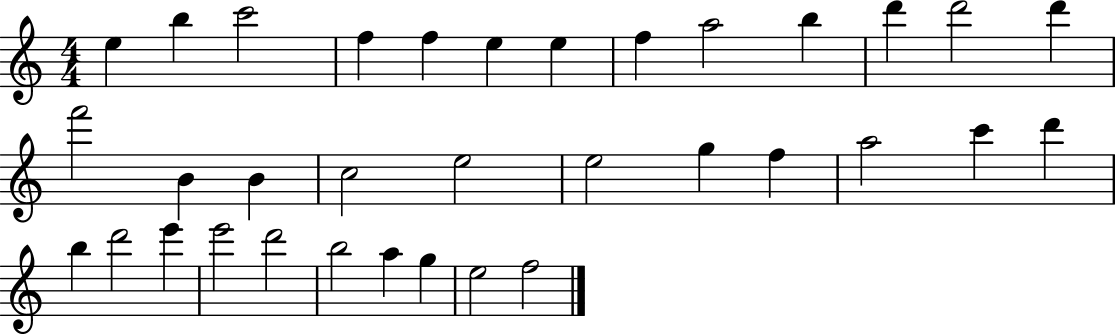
{
  \clef treble
  \numericTimeSignature
  \time 4/4
  \key c \major
  e''4 b''4 c'''2 | f''4 f''4 e''4 e''4 | f''4 a''2 b''4 | d'''4 d'''2 d'''4 | \break f'''2 b'4 b'4 | c''2 e''2 | e''2 g''4 f''4 | a''2 c'''4 d'''4 | \break b''4 d'''2 e'''4 | e'''2 d'''2 | b''2 a''4 g''4 | e''2 f''2 | \break \bar "|."
}